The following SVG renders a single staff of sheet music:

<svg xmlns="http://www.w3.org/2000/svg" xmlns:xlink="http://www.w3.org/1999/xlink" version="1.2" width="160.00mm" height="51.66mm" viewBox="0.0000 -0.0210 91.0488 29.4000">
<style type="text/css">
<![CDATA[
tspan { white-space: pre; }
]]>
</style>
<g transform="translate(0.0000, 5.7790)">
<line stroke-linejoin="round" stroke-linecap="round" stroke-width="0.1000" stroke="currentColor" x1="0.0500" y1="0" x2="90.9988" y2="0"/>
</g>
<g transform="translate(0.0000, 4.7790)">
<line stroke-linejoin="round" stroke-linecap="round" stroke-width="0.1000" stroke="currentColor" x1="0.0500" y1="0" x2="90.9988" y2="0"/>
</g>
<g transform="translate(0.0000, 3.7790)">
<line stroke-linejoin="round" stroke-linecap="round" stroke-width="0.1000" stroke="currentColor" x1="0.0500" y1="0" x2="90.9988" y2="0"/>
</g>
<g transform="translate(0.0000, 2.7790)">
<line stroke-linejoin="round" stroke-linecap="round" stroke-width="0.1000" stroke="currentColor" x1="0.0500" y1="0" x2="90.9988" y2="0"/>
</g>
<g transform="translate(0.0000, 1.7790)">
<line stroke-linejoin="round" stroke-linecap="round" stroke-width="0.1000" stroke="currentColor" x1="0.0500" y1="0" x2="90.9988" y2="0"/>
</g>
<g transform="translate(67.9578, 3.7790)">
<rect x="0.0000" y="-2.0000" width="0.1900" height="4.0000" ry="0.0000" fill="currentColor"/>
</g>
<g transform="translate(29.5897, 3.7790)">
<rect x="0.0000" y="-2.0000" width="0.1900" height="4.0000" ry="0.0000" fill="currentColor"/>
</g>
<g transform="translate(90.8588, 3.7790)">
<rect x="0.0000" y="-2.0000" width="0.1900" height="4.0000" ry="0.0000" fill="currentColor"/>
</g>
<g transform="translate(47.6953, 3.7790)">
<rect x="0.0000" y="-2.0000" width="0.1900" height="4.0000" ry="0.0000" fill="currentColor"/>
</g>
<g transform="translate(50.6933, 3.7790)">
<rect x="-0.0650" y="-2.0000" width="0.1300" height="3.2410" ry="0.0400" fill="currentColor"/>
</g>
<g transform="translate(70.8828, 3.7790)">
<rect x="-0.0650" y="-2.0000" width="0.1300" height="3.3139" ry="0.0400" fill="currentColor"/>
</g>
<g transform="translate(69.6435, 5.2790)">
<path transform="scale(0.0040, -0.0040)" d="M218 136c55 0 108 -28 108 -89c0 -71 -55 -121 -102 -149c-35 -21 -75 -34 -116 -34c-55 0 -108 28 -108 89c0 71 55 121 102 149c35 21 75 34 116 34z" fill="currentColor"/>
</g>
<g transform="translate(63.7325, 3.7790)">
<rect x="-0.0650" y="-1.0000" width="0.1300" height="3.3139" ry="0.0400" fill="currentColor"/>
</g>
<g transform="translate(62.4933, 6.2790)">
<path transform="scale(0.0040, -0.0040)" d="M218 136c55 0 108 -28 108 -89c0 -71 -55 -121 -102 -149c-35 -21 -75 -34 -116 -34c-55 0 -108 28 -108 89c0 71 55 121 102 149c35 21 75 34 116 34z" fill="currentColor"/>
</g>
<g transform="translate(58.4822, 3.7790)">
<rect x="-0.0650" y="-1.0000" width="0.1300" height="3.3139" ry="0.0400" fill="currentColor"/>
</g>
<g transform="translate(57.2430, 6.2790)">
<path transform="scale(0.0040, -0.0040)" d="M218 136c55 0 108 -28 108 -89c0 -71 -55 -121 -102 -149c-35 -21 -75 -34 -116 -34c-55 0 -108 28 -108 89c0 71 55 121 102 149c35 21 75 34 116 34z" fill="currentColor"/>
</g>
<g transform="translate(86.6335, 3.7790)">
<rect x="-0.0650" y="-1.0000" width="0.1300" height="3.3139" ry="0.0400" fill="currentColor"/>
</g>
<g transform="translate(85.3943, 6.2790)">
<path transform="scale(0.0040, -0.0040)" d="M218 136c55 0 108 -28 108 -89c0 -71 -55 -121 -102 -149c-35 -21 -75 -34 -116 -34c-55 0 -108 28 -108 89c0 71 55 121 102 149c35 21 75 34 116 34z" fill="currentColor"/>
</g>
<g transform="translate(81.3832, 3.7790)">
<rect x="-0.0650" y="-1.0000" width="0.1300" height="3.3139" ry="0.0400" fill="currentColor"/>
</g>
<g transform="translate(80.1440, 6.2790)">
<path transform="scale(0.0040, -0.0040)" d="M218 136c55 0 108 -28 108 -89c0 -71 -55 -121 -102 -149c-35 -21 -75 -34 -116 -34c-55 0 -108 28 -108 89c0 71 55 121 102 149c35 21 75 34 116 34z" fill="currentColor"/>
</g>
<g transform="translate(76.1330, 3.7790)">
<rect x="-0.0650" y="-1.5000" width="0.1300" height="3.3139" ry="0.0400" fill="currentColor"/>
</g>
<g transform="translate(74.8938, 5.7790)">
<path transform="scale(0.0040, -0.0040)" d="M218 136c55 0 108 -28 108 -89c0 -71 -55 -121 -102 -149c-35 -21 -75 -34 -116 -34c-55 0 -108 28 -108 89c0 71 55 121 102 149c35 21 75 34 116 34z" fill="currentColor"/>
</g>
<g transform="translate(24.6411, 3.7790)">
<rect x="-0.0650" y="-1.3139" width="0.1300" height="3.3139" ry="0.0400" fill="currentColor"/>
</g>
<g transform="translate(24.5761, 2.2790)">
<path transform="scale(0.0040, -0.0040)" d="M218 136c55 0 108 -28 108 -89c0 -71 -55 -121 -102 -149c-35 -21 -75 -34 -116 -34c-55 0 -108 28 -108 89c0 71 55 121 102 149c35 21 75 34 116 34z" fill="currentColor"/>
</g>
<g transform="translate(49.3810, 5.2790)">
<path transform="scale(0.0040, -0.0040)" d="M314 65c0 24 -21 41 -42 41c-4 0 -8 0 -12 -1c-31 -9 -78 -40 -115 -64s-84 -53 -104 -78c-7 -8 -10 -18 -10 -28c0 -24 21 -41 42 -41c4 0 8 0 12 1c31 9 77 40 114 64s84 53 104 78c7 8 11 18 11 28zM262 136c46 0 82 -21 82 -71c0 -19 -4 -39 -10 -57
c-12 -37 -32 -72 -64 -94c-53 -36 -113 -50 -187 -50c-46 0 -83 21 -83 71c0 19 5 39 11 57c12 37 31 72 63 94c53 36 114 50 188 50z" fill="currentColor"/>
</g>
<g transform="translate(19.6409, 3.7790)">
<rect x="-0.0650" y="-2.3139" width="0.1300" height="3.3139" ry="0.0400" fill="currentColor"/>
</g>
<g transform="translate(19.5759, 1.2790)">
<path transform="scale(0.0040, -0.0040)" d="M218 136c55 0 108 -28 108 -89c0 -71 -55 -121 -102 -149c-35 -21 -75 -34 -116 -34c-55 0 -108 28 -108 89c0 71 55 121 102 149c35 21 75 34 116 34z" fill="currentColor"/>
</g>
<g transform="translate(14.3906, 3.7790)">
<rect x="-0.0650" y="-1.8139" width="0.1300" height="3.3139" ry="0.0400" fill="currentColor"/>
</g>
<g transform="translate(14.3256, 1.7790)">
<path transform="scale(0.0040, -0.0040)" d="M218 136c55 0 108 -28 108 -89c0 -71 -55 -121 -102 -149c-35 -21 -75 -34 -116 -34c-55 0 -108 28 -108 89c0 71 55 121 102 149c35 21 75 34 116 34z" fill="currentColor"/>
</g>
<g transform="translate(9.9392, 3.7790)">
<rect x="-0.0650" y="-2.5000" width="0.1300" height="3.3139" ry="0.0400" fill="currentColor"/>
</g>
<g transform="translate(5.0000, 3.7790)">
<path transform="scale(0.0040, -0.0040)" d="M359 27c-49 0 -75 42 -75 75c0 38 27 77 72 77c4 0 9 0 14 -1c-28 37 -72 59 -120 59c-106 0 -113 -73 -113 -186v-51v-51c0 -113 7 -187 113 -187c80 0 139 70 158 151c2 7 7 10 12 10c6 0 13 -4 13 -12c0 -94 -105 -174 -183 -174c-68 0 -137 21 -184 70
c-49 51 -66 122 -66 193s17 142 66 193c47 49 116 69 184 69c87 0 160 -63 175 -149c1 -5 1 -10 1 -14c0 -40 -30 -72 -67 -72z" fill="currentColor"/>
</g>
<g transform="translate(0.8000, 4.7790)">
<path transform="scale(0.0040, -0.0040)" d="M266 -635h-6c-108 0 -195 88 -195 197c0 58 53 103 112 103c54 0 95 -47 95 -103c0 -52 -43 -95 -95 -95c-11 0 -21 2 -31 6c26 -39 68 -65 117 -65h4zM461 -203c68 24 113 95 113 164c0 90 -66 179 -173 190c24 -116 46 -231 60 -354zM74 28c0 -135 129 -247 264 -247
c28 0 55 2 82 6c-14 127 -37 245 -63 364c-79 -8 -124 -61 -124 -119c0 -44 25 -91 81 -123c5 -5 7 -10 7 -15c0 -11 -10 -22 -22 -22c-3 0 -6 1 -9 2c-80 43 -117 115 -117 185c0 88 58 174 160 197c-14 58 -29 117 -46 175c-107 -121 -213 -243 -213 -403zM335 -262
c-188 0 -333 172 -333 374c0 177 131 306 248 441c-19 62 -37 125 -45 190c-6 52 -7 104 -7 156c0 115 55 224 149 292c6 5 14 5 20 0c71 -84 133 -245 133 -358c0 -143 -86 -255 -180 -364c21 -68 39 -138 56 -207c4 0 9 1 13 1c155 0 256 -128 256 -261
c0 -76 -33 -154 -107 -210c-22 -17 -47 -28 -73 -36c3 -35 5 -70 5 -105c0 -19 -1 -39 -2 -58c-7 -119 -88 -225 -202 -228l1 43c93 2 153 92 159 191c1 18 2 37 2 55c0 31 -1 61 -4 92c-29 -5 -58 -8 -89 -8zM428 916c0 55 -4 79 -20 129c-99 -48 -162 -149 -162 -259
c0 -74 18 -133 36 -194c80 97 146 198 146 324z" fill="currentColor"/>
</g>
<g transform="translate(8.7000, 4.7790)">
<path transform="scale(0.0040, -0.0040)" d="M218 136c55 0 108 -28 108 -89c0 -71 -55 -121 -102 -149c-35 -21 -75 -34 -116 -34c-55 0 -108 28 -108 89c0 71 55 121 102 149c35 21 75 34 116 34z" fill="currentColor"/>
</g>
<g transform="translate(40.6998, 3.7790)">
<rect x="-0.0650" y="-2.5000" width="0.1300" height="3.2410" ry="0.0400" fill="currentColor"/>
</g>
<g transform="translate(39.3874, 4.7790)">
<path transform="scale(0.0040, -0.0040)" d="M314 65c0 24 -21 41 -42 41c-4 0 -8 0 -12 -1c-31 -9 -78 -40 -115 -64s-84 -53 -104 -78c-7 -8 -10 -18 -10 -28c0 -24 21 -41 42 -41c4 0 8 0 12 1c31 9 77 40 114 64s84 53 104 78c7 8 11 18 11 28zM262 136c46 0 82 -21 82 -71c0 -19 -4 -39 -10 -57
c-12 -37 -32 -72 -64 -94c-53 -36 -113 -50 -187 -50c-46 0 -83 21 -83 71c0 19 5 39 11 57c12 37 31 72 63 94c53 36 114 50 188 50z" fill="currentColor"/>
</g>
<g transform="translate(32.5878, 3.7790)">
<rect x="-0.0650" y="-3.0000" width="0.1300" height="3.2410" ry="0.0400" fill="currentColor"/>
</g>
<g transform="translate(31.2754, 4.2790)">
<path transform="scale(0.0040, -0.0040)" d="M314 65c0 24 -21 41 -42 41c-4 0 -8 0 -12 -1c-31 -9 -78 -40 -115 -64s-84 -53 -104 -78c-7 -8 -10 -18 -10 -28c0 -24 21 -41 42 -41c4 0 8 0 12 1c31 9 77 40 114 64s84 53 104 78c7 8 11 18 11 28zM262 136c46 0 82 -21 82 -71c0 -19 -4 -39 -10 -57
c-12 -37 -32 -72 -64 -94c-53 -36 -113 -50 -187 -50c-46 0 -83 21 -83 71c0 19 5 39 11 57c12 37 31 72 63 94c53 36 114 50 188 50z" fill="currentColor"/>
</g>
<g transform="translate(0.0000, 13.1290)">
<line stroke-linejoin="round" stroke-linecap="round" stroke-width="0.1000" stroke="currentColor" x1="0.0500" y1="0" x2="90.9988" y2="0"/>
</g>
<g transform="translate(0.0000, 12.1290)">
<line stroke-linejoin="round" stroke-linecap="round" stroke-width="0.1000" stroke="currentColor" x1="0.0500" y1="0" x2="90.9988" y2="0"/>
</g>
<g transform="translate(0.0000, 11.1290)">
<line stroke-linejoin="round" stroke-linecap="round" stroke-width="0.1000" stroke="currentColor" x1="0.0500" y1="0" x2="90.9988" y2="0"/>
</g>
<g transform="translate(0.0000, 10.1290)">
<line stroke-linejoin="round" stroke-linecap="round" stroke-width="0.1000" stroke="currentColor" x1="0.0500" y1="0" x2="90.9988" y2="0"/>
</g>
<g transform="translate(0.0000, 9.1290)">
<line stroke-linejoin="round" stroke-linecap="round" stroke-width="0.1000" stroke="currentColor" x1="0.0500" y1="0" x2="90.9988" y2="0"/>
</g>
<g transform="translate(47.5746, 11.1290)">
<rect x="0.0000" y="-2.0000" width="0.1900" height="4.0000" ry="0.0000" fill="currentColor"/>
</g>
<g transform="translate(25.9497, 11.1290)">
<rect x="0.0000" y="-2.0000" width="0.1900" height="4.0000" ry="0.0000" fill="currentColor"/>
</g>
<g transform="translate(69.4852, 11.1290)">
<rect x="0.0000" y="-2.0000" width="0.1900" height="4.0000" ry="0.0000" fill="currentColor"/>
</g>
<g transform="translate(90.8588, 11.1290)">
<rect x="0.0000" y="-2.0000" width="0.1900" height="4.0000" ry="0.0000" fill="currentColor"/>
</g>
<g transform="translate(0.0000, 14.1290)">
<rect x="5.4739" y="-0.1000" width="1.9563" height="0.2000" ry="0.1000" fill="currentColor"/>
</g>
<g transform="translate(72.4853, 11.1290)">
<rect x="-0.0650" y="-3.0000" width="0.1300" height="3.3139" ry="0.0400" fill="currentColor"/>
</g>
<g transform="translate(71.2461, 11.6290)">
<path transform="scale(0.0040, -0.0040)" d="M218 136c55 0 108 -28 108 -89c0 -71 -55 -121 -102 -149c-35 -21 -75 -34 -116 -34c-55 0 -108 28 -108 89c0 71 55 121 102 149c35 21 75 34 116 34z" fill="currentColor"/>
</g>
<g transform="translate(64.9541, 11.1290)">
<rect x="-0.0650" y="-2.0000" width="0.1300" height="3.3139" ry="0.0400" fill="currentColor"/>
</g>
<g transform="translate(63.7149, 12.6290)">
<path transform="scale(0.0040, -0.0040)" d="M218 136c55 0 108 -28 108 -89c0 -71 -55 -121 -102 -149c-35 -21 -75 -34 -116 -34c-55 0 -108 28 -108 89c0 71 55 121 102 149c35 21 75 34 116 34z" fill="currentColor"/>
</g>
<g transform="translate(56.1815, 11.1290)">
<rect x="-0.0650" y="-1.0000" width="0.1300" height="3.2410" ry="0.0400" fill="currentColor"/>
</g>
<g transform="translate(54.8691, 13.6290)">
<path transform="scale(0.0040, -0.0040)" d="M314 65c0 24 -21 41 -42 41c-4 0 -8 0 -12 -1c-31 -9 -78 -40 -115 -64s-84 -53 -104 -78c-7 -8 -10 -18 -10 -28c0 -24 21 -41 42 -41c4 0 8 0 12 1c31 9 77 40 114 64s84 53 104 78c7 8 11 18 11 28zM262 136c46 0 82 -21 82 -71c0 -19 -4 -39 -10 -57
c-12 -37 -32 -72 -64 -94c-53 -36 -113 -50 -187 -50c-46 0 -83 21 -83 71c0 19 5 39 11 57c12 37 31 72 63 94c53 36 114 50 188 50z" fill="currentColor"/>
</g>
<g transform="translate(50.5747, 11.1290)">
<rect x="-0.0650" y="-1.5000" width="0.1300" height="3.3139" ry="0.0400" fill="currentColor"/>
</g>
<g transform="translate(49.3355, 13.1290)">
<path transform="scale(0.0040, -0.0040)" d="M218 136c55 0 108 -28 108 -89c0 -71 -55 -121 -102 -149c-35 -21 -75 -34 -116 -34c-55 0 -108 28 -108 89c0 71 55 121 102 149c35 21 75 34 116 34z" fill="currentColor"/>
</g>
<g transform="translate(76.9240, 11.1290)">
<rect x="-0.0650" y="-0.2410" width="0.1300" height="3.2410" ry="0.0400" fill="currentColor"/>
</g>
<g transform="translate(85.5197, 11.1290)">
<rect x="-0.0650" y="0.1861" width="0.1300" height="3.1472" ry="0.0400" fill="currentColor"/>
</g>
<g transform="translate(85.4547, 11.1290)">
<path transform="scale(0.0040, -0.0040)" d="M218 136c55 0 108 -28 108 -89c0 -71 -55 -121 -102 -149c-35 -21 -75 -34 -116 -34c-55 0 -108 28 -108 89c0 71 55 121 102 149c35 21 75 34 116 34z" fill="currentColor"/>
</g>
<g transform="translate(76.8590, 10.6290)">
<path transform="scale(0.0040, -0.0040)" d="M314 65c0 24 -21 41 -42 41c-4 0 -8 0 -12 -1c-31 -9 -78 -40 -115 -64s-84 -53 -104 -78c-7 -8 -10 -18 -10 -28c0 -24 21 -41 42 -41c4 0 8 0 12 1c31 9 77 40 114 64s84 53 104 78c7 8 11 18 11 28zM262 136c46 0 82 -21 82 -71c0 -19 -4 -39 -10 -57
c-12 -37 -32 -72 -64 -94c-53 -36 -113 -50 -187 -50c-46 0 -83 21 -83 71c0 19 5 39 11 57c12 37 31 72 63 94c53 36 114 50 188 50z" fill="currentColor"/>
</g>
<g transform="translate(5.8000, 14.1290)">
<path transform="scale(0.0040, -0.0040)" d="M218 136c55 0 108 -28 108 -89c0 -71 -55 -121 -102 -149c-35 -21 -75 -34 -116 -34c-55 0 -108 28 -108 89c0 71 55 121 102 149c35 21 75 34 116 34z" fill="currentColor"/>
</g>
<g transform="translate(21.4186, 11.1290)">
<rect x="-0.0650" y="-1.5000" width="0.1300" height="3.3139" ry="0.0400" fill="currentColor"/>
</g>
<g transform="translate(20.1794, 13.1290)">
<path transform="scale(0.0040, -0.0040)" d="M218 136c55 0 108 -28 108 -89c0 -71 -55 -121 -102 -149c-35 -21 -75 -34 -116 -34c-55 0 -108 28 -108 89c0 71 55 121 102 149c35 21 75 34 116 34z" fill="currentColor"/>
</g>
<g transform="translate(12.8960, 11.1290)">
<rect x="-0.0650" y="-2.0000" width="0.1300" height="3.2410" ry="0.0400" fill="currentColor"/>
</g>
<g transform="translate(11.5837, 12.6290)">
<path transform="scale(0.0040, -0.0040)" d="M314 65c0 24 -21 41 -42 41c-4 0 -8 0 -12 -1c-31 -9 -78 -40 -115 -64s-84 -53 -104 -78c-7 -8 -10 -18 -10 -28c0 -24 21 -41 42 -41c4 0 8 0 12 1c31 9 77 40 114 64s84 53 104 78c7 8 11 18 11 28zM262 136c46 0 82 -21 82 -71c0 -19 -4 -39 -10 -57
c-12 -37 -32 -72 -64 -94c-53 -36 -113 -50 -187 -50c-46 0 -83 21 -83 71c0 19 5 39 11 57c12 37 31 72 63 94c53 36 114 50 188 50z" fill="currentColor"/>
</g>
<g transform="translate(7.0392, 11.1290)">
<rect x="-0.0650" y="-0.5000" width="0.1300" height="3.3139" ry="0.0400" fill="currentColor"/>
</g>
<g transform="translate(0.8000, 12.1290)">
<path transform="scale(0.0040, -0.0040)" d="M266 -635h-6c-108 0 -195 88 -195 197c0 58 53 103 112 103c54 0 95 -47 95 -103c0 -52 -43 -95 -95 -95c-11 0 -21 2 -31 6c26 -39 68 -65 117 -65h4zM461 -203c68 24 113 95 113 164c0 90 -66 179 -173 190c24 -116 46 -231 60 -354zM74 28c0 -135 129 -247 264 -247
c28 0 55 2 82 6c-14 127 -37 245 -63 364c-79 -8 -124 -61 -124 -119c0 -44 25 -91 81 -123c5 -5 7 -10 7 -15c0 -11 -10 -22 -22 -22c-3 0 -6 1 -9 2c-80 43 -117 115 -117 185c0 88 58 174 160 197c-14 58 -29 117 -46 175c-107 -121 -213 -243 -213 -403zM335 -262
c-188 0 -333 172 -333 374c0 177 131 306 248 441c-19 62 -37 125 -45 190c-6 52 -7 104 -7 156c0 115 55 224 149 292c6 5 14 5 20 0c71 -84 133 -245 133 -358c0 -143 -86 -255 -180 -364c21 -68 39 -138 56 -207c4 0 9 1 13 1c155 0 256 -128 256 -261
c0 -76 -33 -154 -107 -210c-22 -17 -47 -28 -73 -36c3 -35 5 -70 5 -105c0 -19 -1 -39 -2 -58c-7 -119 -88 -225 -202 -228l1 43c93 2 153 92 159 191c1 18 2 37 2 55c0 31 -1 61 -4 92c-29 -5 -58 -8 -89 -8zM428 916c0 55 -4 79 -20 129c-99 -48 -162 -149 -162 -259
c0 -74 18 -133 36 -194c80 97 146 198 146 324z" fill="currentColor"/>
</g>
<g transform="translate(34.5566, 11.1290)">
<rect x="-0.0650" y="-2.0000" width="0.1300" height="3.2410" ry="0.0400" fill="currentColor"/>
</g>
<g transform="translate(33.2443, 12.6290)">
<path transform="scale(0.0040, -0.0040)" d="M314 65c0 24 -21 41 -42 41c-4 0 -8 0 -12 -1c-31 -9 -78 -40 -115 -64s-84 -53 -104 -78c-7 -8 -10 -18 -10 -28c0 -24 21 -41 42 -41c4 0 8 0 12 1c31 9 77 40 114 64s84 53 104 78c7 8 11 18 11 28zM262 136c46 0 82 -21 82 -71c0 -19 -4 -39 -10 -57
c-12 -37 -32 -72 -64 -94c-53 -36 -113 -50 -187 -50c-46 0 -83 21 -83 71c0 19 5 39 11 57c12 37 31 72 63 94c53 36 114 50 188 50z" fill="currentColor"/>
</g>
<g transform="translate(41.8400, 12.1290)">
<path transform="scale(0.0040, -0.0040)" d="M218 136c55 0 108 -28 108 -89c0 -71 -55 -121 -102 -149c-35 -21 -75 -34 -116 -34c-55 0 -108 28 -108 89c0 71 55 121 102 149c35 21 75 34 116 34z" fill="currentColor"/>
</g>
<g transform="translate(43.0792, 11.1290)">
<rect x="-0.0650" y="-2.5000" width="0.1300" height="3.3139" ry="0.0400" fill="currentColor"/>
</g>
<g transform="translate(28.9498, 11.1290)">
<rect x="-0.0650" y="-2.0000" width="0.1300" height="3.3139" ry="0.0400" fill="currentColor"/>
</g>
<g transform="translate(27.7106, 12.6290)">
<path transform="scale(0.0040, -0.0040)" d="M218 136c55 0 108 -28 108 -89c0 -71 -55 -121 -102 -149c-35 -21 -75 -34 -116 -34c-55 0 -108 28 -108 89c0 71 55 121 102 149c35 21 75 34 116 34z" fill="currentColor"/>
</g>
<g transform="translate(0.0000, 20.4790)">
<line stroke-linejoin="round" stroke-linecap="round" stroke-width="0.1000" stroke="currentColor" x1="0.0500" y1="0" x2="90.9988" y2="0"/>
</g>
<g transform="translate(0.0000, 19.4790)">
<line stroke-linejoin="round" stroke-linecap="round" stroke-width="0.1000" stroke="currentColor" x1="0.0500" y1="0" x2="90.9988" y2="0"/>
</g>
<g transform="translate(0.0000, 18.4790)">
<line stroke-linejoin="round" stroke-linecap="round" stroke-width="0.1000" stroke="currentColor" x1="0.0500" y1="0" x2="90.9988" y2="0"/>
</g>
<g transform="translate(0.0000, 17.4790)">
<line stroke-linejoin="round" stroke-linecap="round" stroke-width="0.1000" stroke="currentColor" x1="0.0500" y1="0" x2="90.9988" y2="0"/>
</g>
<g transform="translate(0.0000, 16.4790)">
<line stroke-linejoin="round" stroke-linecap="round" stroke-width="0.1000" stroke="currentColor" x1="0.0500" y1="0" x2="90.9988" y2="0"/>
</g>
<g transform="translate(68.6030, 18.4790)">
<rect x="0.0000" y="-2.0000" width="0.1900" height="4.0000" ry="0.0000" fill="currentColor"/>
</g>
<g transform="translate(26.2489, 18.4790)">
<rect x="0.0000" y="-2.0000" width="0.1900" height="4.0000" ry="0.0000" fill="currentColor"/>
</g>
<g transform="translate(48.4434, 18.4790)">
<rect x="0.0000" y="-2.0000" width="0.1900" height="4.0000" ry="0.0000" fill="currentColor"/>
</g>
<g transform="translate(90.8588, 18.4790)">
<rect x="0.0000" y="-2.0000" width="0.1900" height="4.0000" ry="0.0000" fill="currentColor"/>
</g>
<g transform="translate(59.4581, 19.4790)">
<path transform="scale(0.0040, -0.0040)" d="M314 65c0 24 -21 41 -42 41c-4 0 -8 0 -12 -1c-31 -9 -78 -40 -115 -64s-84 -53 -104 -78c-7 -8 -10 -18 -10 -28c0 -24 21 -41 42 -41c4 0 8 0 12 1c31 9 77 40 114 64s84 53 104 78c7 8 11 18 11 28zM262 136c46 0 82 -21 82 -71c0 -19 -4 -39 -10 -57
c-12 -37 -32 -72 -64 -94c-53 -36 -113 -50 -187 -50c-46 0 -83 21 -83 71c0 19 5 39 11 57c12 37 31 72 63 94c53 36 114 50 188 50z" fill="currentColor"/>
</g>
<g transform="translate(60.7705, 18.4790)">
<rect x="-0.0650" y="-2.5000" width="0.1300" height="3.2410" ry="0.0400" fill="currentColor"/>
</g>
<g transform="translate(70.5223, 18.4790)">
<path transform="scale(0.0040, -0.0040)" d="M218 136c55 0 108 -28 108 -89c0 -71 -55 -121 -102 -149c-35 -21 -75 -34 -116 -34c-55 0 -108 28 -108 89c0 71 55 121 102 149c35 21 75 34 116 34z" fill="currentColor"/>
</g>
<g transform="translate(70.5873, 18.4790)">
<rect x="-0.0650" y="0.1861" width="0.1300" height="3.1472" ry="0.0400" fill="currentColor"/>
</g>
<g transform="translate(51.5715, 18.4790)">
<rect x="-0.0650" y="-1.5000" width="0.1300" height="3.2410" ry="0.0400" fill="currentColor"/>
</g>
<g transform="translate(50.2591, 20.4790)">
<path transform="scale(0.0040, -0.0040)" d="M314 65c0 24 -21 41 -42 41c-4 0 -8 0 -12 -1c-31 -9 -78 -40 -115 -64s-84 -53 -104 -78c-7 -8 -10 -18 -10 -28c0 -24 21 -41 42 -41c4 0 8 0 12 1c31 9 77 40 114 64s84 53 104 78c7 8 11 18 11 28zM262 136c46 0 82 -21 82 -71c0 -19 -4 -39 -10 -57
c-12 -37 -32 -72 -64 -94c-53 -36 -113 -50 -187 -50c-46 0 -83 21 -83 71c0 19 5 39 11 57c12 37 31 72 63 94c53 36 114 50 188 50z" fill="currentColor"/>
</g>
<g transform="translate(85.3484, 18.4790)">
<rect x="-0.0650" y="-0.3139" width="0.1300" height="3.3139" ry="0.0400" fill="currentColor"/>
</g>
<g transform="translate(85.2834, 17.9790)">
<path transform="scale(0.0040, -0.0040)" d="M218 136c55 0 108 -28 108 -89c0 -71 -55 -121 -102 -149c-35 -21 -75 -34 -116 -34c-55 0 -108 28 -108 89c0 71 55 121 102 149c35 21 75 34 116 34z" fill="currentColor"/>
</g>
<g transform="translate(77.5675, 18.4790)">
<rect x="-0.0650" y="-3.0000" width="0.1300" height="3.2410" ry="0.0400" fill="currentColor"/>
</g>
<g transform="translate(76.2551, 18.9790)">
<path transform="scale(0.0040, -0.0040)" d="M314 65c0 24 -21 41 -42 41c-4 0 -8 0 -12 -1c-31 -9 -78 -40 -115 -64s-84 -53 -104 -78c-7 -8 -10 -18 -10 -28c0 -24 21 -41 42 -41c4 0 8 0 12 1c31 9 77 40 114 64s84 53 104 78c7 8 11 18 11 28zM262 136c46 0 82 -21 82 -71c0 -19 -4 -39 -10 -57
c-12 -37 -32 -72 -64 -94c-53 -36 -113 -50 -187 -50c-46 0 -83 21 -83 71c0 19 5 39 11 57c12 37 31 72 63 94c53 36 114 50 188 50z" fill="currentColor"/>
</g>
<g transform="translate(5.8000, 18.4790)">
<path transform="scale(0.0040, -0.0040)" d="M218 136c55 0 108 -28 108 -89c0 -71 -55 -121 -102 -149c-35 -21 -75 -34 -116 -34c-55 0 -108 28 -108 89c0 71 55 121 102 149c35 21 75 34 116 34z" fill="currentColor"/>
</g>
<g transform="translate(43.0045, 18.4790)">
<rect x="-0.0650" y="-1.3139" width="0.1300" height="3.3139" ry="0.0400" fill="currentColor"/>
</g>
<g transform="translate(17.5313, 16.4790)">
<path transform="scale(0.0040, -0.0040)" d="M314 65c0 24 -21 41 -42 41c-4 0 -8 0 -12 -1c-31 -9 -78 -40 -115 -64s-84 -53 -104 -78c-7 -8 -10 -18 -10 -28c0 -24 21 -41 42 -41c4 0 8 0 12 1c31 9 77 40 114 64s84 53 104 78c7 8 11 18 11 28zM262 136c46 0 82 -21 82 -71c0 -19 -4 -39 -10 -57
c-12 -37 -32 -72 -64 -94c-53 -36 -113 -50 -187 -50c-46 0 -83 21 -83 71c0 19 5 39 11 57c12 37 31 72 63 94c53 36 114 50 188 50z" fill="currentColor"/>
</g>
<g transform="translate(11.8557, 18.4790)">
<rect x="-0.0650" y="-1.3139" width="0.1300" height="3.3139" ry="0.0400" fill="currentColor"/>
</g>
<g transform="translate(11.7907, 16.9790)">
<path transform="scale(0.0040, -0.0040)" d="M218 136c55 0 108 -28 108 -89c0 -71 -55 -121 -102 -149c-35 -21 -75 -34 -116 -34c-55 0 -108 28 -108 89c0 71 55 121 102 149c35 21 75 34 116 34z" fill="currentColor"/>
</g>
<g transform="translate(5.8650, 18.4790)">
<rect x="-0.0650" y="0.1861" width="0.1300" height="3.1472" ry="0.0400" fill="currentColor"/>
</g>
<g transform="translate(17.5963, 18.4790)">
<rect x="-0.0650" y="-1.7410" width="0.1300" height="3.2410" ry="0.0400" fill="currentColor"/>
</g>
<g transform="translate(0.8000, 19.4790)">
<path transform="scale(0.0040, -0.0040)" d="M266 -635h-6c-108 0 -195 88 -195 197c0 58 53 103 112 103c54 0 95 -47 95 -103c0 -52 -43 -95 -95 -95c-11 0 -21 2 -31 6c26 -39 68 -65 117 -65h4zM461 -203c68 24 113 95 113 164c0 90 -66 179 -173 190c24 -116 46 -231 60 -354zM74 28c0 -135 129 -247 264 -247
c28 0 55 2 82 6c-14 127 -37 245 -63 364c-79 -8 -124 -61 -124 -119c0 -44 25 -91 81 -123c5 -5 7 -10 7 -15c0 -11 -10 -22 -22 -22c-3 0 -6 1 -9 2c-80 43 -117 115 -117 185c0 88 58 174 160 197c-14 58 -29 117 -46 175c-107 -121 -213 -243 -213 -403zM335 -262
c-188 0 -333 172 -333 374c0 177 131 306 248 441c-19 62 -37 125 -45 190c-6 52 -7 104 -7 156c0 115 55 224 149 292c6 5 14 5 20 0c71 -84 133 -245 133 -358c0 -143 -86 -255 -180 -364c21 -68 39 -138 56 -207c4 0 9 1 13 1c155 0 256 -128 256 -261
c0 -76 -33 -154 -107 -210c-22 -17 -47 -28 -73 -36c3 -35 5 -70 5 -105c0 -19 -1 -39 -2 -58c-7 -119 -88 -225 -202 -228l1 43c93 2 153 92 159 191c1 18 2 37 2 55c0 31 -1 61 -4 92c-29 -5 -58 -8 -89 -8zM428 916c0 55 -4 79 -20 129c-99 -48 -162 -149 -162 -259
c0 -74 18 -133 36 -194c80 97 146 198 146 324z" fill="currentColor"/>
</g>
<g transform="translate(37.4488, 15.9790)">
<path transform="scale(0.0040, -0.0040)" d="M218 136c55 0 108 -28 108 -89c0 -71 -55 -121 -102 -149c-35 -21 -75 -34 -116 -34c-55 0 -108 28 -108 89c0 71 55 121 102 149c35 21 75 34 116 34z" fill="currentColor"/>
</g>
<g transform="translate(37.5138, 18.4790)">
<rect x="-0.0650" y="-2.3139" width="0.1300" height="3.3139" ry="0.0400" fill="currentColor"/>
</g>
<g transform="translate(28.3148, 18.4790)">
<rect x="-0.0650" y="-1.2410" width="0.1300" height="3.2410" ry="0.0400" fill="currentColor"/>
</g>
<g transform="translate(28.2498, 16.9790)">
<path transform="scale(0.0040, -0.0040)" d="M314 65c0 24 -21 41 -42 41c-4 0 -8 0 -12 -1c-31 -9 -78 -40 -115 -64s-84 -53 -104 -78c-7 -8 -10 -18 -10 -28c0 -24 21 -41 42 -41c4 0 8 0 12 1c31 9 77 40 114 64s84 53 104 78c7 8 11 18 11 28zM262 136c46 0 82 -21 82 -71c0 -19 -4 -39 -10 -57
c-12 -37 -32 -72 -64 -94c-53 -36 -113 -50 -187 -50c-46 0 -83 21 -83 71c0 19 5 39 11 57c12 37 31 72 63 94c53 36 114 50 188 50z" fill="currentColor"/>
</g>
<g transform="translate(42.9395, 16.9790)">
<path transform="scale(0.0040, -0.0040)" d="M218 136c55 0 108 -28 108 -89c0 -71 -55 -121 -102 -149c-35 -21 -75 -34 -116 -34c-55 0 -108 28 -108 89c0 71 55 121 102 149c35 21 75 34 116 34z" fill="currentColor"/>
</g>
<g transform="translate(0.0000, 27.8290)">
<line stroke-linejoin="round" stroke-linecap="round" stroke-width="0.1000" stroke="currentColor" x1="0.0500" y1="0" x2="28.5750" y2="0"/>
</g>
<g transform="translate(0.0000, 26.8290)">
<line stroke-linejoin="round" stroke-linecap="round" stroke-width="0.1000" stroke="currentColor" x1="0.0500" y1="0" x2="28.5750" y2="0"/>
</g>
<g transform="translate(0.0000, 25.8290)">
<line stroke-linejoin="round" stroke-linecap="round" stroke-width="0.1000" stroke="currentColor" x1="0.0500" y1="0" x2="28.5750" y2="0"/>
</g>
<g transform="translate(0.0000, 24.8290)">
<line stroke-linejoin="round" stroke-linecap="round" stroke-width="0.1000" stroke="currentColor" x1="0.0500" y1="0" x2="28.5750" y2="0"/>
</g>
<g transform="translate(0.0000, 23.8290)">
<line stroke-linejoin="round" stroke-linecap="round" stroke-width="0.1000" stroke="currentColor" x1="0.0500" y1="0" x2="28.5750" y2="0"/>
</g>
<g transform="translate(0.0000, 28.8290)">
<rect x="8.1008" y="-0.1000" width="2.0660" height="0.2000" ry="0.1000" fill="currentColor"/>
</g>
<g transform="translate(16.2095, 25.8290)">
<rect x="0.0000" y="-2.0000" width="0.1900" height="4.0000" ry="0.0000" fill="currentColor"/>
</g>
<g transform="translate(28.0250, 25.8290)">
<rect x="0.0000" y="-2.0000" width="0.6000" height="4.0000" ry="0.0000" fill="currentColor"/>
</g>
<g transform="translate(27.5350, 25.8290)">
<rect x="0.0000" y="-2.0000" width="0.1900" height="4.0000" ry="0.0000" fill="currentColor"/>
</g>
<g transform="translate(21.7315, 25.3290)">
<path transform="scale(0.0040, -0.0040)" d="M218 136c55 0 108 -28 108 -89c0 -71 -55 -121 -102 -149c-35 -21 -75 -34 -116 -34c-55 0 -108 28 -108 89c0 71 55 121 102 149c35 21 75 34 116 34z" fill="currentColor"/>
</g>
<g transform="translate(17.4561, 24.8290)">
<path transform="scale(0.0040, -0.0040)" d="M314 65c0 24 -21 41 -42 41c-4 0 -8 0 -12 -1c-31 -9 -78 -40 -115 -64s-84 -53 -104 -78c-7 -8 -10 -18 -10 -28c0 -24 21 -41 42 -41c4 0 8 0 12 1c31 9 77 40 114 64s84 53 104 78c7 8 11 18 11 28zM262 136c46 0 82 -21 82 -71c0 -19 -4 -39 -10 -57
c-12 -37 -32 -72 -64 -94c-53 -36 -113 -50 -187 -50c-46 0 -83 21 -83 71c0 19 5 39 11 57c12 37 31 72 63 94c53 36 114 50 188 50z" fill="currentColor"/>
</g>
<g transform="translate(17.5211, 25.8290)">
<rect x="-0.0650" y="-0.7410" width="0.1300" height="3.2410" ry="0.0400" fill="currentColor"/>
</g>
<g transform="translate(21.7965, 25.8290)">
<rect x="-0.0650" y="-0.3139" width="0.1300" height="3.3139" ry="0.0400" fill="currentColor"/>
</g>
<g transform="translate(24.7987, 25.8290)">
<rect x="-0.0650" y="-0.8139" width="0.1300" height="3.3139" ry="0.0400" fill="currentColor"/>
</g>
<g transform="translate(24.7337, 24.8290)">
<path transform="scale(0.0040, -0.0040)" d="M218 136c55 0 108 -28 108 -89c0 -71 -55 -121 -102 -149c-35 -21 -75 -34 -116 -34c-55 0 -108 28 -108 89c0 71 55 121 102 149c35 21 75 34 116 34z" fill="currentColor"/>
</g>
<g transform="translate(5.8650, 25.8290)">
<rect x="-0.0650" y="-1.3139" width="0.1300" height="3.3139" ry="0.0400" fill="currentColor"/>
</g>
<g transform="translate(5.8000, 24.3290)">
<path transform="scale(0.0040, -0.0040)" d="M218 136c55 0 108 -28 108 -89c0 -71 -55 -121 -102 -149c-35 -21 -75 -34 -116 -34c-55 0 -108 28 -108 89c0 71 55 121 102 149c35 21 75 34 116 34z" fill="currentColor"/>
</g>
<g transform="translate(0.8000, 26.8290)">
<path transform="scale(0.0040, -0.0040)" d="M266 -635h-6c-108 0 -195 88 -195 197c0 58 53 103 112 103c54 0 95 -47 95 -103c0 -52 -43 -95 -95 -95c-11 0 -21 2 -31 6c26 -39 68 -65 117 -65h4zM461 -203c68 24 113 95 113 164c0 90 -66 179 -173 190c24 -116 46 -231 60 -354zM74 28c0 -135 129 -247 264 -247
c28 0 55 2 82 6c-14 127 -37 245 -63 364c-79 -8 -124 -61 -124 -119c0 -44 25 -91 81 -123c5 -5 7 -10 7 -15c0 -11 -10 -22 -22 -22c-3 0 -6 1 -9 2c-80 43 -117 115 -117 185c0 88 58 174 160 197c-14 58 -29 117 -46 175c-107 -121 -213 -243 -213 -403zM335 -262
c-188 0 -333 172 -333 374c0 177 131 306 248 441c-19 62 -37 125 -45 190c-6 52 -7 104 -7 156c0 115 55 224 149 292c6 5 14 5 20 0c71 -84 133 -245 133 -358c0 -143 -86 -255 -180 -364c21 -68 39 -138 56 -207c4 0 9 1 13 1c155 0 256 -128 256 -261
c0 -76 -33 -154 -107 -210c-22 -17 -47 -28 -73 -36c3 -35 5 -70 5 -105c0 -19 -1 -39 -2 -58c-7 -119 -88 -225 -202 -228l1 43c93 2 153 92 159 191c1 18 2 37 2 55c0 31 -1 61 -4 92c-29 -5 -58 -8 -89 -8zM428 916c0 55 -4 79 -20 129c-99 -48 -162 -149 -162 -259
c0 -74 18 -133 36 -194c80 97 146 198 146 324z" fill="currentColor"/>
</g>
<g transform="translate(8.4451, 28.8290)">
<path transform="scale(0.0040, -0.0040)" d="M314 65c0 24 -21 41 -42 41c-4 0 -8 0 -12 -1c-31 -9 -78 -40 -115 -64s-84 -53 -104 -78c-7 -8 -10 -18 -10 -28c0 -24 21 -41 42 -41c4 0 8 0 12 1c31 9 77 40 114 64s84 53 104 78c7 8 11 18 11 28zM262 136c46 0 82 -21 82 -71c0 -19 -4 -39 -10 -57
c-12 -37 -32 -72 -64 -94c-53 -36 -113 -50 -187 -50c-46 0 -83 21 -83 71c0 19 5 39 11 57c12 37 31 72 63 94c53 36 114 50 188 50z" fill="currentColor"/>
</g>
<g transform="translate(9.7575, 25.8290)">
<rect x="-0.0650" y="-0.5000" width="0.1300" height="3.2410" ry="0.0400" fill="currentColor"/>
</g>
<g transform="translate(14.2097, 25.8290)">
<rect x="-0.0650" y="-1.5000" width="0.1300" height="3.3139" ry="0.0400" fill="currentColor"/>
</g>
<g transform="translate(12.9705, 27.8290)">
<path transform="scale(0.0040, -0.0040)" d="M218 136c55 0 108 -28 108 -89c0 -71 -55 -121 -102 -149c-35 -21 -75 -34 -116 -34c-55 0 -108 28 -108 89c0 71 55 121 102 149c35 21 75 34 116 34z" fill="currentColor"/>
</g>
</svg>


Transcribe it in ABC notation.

X:1
T:
M:C
L:1/8
K:C
G2 f2 g2 e2 | A4 G4 | F4 D2 D2 | F2 E2 D2 D2 |
C2 F4 E2 | F2 F4 G2 | E2 D4 F2 | A2 c4 B2 |
B2 e2 f4 | e4 g2 e2 | E4 G4 | B2 A4 c2 |
e2 C4 E2 | d4 c2 d2 |]